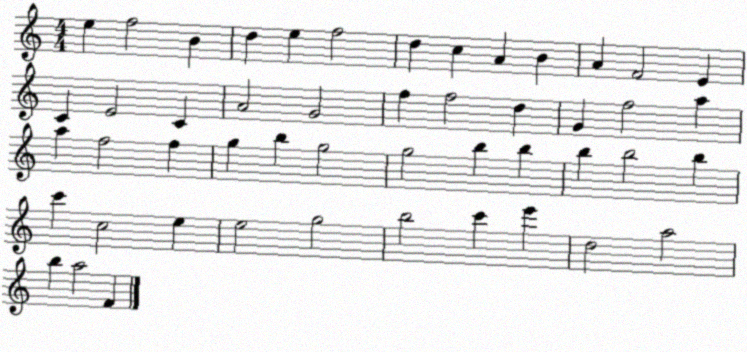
X:1
T:
M:4/4
L:1/8
K:C
e2 f4 B2 | d2 e2 f4 | d2 c2 A2 B2 | A2 F4 E2 |
C2 E4 C2 | A4 G4 | f2 f4 d2 | G2 f4 a2 |
a2 f4 f2 | g2 b2 g4 | g4 b2 b2 | b2 b4 b2 |
c'2 c4 e2 | e4 g4 | b4 c'2 e'2 | d4 a4 |
b2 a4 F2 |]